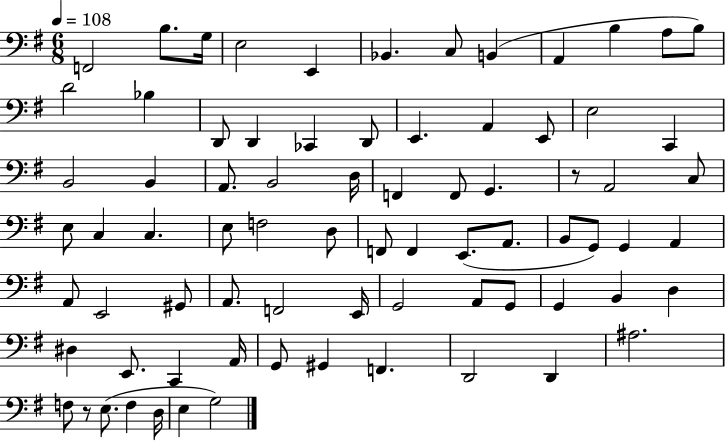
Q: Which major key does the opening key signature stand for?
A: G major